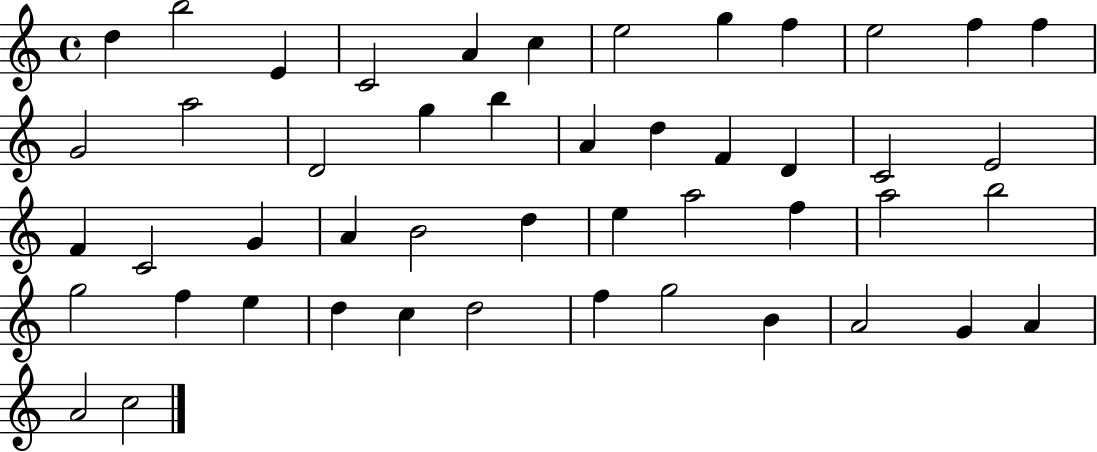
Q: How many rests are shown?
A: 0